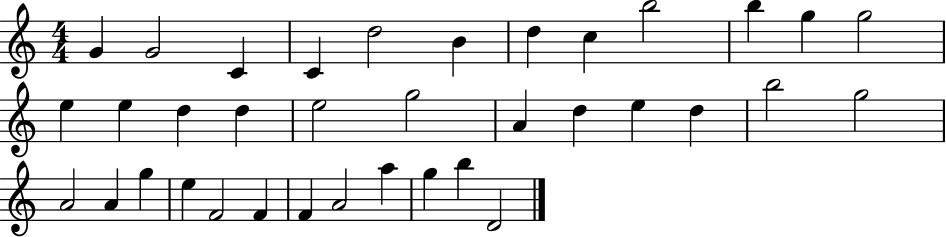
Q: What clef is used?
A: treble